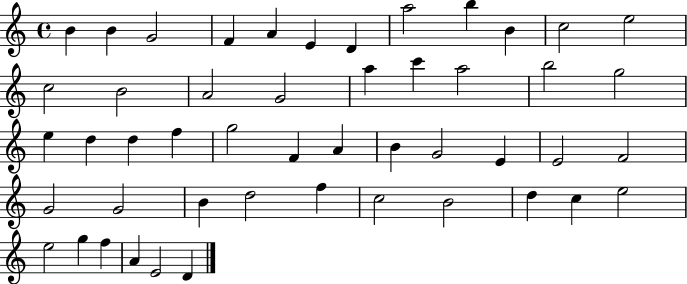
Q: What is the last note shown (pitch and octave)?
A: D4